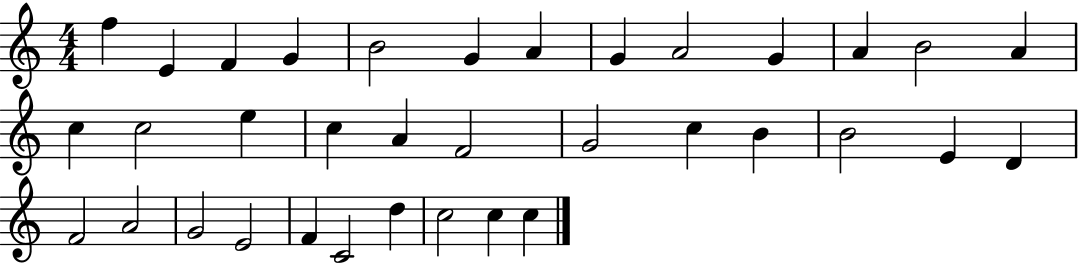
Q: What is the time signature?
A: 4/4